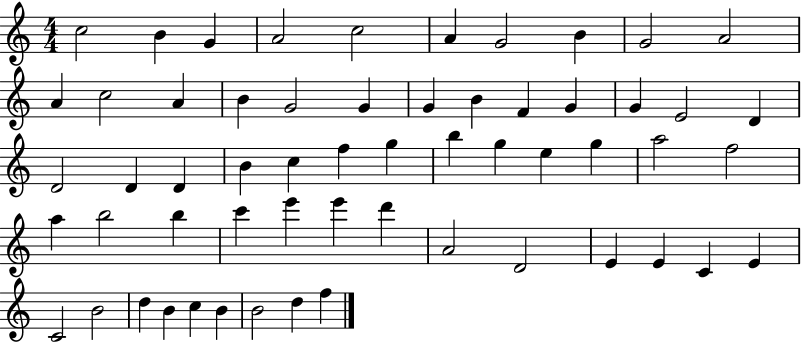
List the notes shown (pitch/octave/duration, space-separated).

C5/h B4/q G4/q A4/h C5/h A4/q G4/h B4/q G4/h A4/h A4/q C5/h A4/q B4/q G4/h G4/q G4/q B4/q F4/q G4/q G4/q E4/h D4/q D4/h D4/q D4/q B4/q C5/q F5/q G5/q B5/q G5/q E5/q G5/q A5/h F5/h A5/q B5/h B5/q C6/q E6/q E6/q D6/q A4/h D4/h E4/q E4/q C4/q E4/q C4/h B4/h D5/q B4/q C5/q B4/q B4/h D5/q F5/q